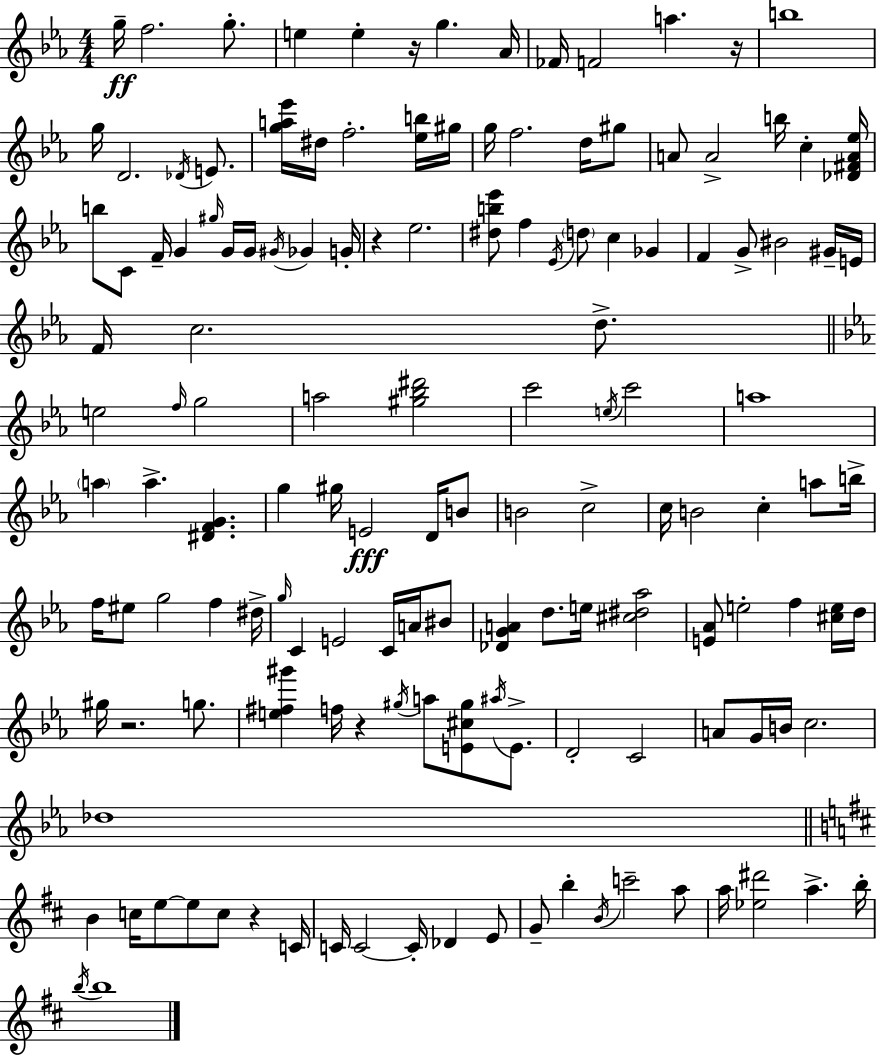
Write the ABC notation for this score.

X:1
T:
M:4/4
L:1/8
K:Cm
!ff!!tenuto!g/2 f6 .g3/2 | =e2 .=e2 z/2 g3 A/2 | _F/2 =F4 =a3 z/2 | =b8 |
g/2 D6 {/_D/2} =E3/2 | [g=ae']/2 ^d/2 .f6 [e=b]/2 ^g/2 | g/2 f6 d/2 ^g | =A !accent!=A4 =b/2 .c2 [_D^F=Ae]/2 |
=b C !tenuto!F/2 G2 {^g/2} =G/2 =G/2 {/^G/2} _G2 .=G/2 | z2 e6 | [^d=be'] f2 {/E/2} =d c2 _G2 | F2 !accent!G ^B4 !tenuto!^G/2 =E/2 |
F/2 c6 !accent!d3/2 ||
K:Cm
=e4 {f/2} g4 | =a4 [^gb^d']4 | c'4 {/=e/2} c'4 | =a8 |
=a2 !accent!=a3 [^DFG]3 | g2 ^g/2 !fff!=E4 D/2 =B | =B4 !accent!c4 | c/2 =B4 .c2 =a !accent!=b/2 |
f/2 ^e g4 f2 !accent!^d/2 | {g/2} C2 =E4 C/2 =A/2 ^B | [_DG=A]2 =d3/2 =e/2 [^c^d_a]4 | [=EA] .=e4 f2 [^c=e]/2 d/2 |
^g/2 z6 =g3/2 | [=e^f^g']2 =f/2 z2 {/^g/2} =a [=E^c^g] {/^a/2} !accent!=E3/2 | .D4 C4 | =A G/2 =B/2 c6 |
_d8 ||
K:D
B2 =c/2 e- e =c z2 =C/2 | =C/2 =C4- .=C/2 _D2 E | !tenuto!G .b2 {/B/2} !tenuto!=c'4 a | a/2 [_e^d']4 !accent!a3 .b/2 |
{/b/2} b8 |]